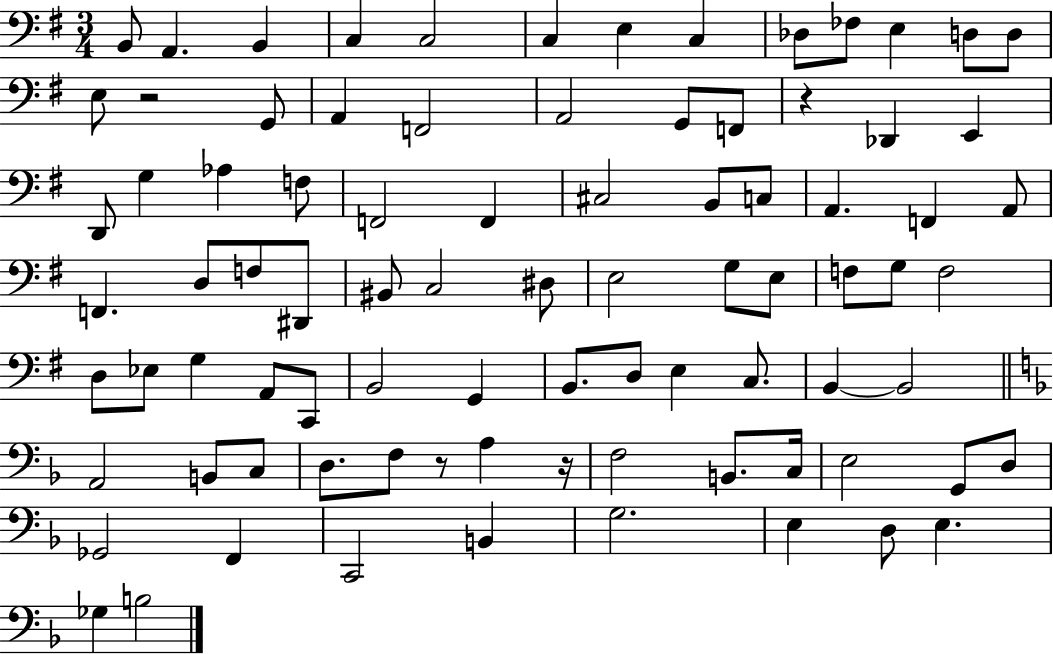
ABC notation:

X:1
T:
M:3/4
L:1/8
K:G clef=bass
B,, A,,3 B,,2 | C,2 C,4 | C,2 E,2 C,2 | _D, _F, E,2 =D, =D, |
E, z4 G,, | A,,2 =F,,4 | A,,4 G,, =F,, | z2 _D,,2 E,,2 |
D,, G,2 _A,2 =F, | =F,,4 =F,,2 | ^C,4 B,, =C, | A,,3 =F,,2 A,, |
=F,,3 D, =F, ^D,, | ^B,, C,4 ^D, | E,4 G, E, | =F, G, =F,4 |
D, _E, G,2 A,, C,, | B,,4 G,,2 | B,,3/2 D, E,2 C,3/2 | B,,2- B,,4 ||
K:F clef=bass
A,,4 =B,, C, | D,3/2 F, z A,2 z/2 | F,4 =B,,3/2 C,/2 | E,4 G,, D, |
_G,,4 F,,2 | C,,4 =B,,2 | G,6 | E,2 D, E,3 |
_G,2 =B,4 |]